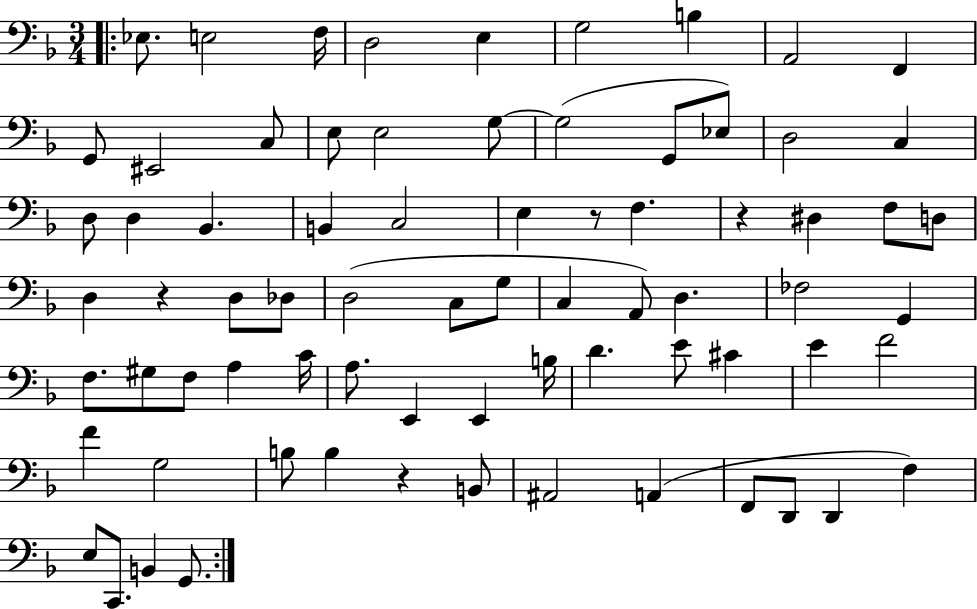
X:1
T:
M:3/4
L:1/8
K:F clef=bass
|: _E,3/2 =E,4 F,/2 | D,4 E,2 | G,4 =B,2 | A,,4 F,,2 |
G,, ^E,,4 C, | E, E,4 G,- | (G,4 G,, _E,) | D,4 C,2 |
D, D,2 B,,3 | =B,,2 C,4 | E,2 z F,3 | z2 ^D,2 F, =D, |
D,2 z2 D, _D, | (D,4 C, G, | C,2 A,,) D,3 | _F,4 G,,2 |
F,3/2 ^G, F, A,2 C/2 | A,3/2 E,,2 E,,2 =B,/2 | D3 E ^C2 | E2 F4 |
F2 G,4 | =B, =B,2 z2 =B,, | ^A,,4 (=A,,2 | F,, D,, D,,2 F,2) |
E, C,,3/2 =B,,2 G,,3/2 :|